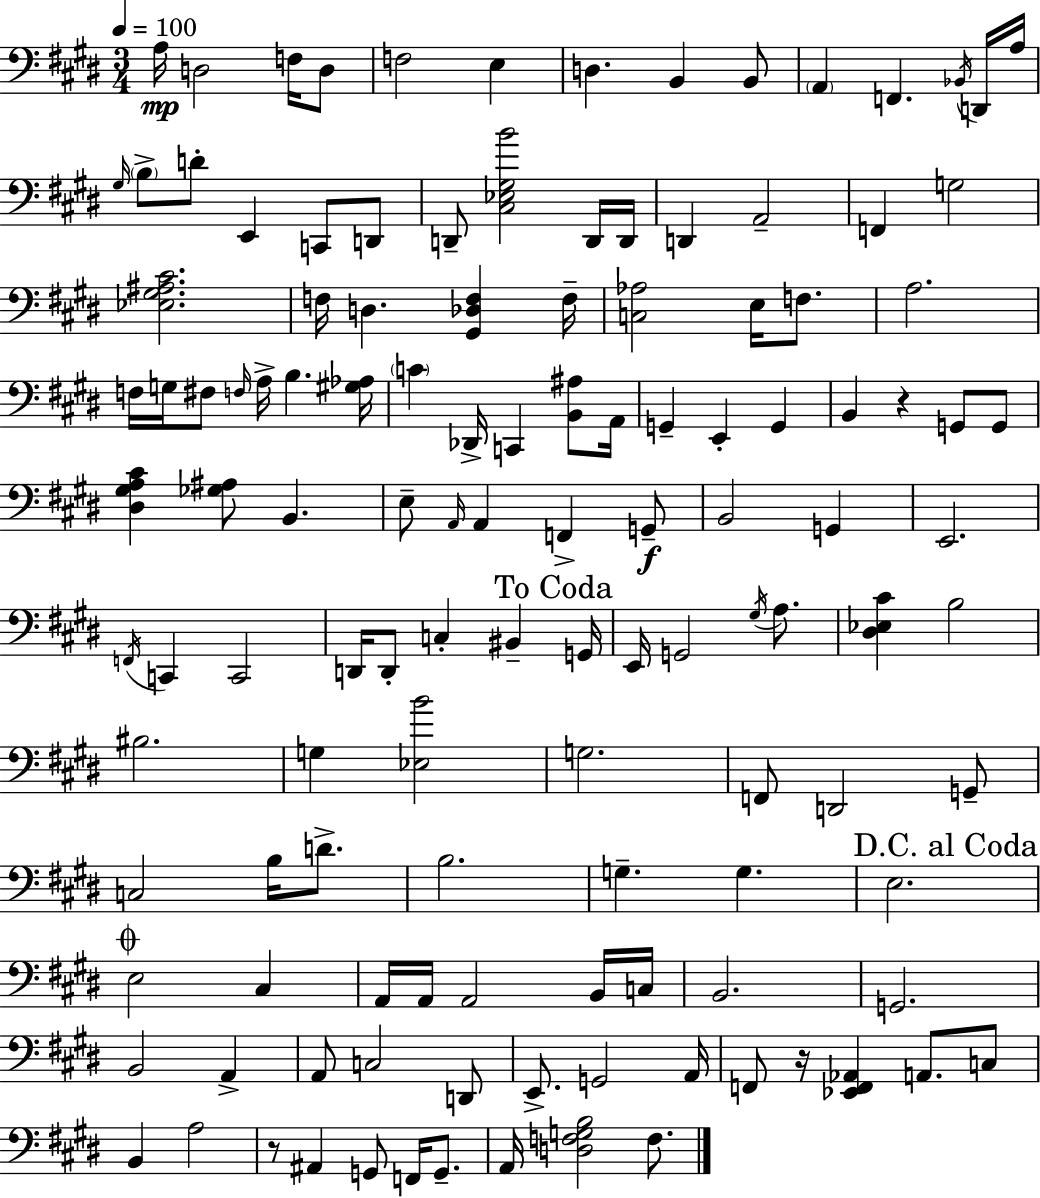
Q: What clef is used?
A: bass